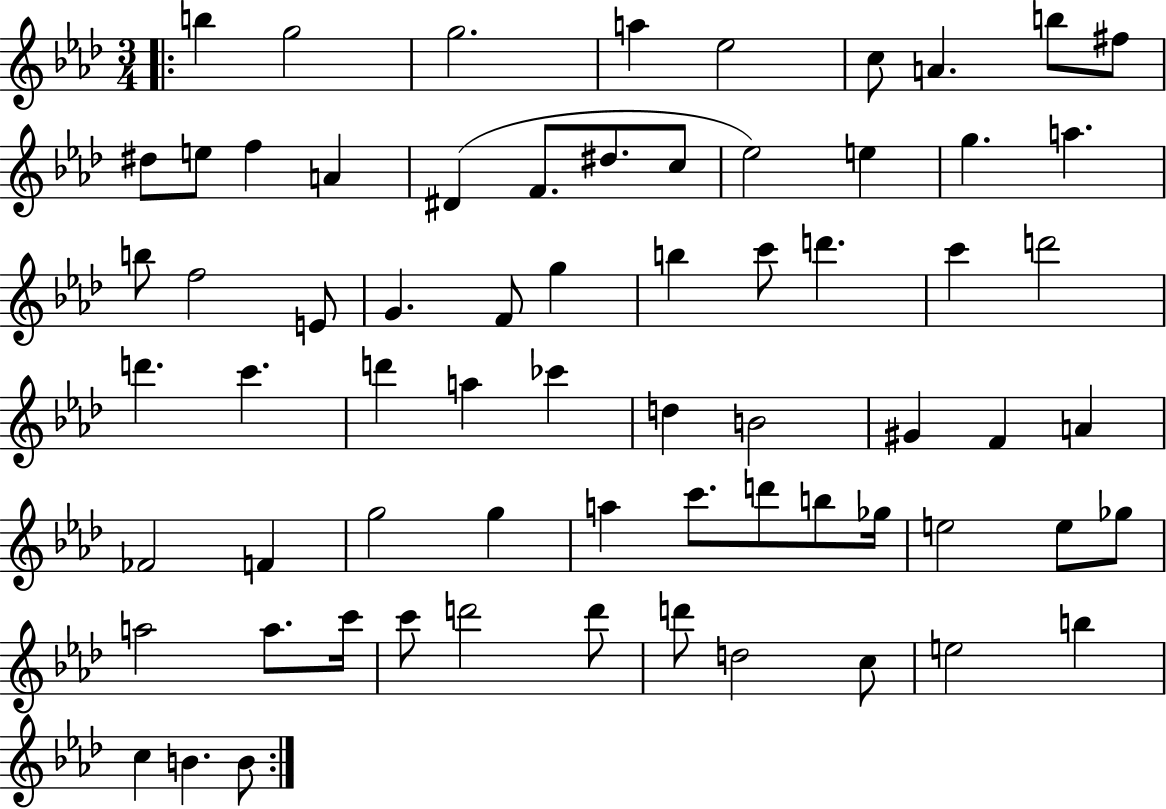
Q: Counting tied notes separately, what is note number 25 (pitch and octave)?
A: G4